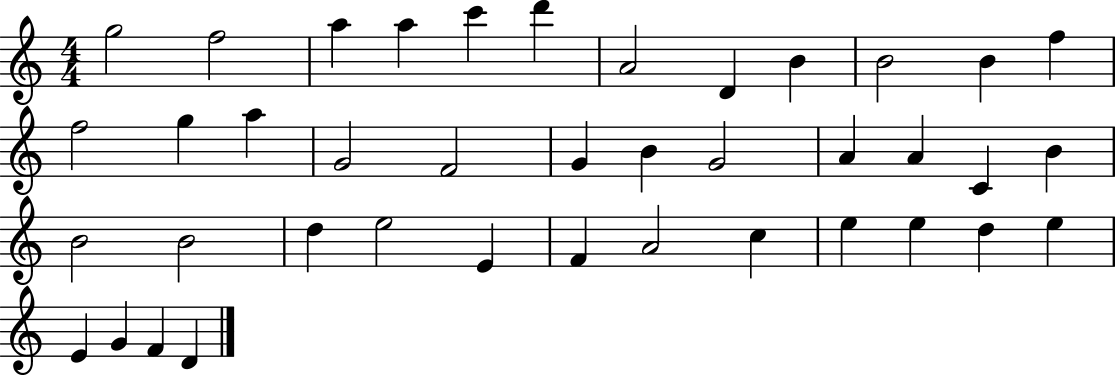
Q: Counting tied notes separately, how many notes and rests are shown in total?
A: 40